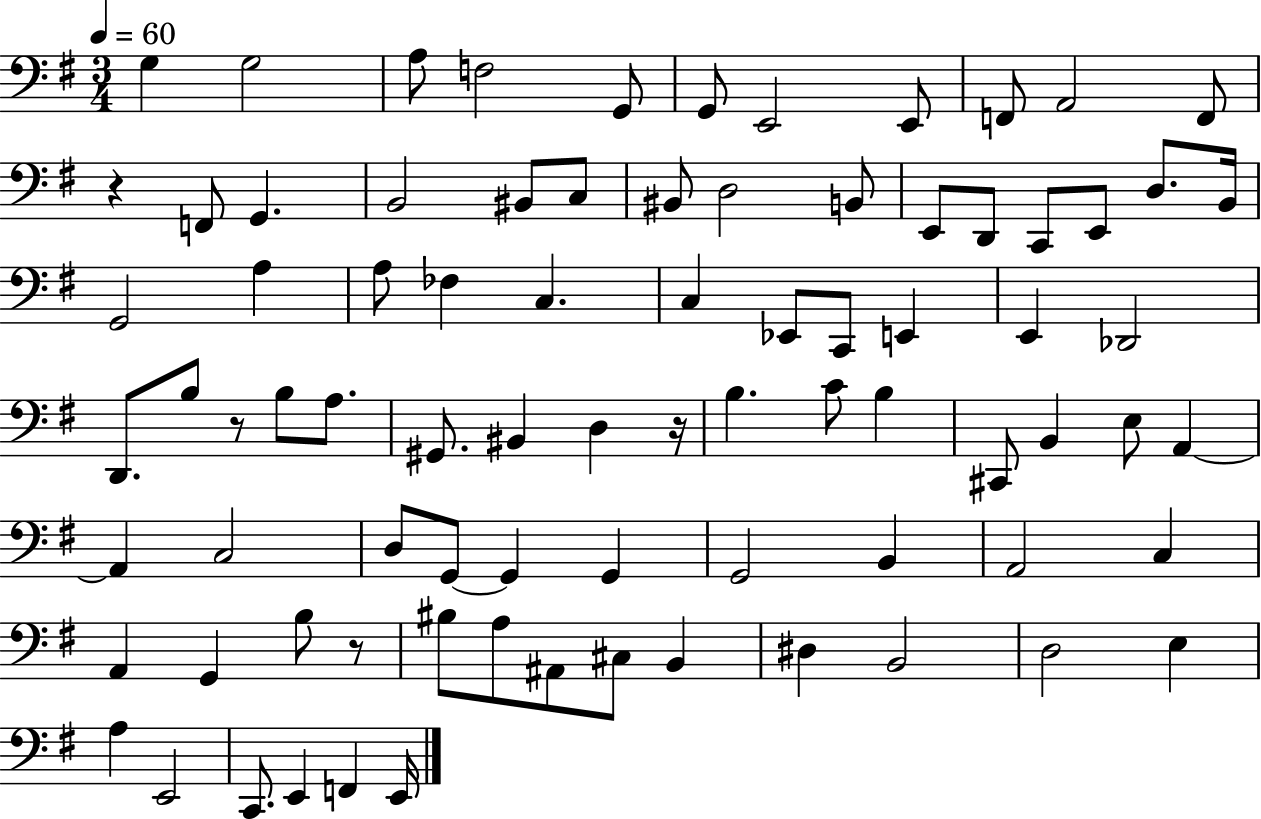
G3/q G3/h A3/e F3/h G2/e G2/e E2/h E2/e F2/e A2/h F2/e R/q F2/e G2/q. B2/h B#2/e C3/e B#2/e D3/h B2/e E2/e D2/e C2/e E2/e D3/e. B2/s G2/h A3/q A3/e Fb3/q C3/q. C3/q Eb2/e C2/e E2/q E2/q Db2/h D2/e. B3/e R/e B3/e A3/e. G#2/e. B#2/q D3/q R/s B3/q. C4/e B3/q C#2/e B2/q E3/e A2/q A2/q C3/h D3/e G2/e G2/q G2/q G2/h B2/q A2/h C3/q A2/q G2/q B3/e R/e B#3/e A3/e A#2/e C#3/e B2/q D#3/q B2/h D3/h E3/q A3/q E2/h C2/e. E2/q F2/q E2/s